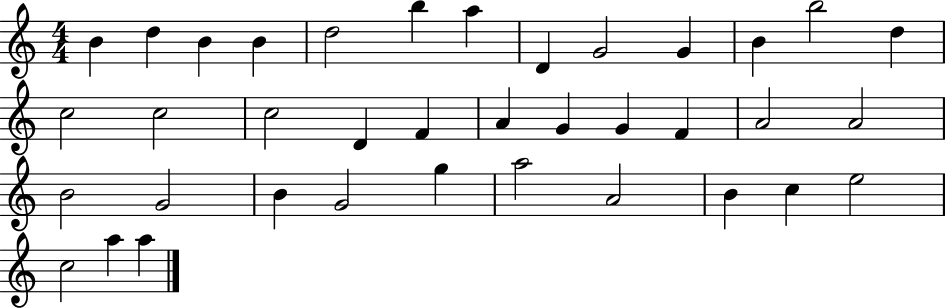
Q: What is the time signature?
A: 4/4